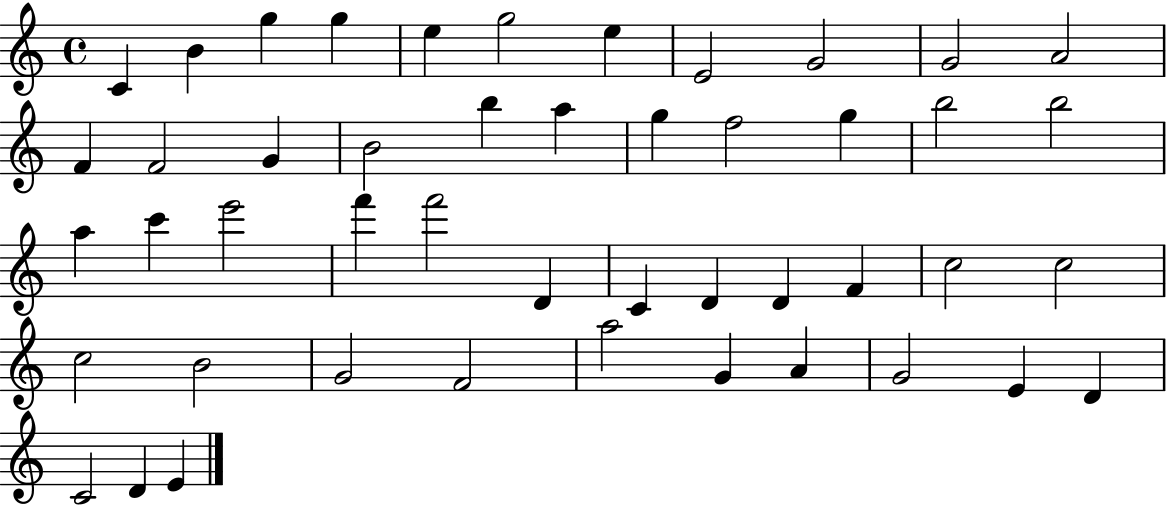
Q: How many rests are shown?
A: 0